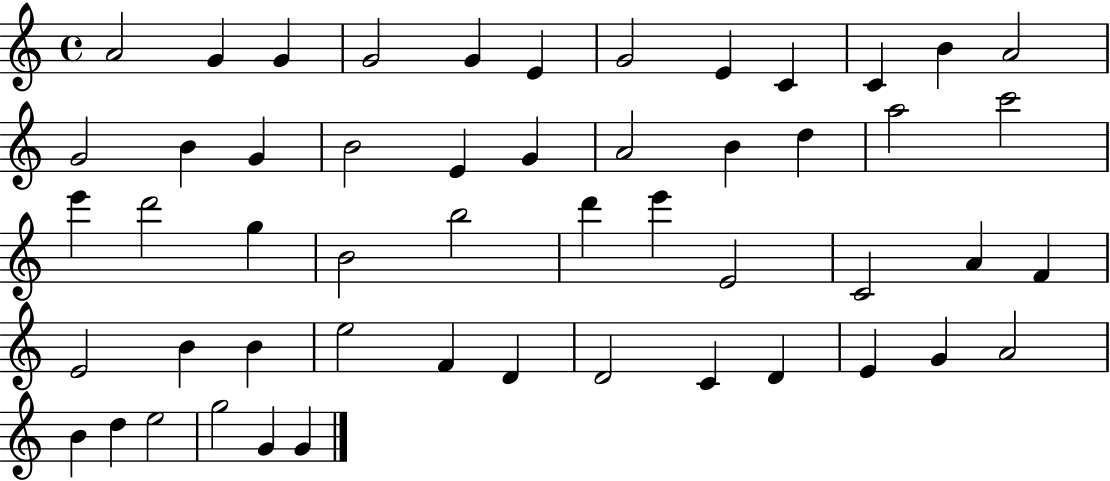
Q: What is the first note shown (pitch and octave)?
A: A4